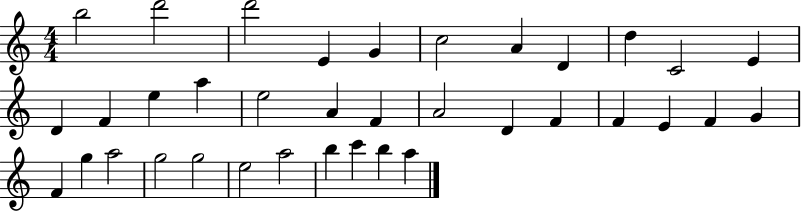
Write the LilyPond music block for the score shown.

{
  \clef treble
  \numericTimeSignature
  \time 4/4
  \key c \major
  b''2 d'''2 | d'''2 e'4 g'4 | c''2 a'4 d'4 | d''4 c'2 e'4 | \break d'4 f'4 e''4 a''4 | e''2 a'4 f'4 | a'2 d'4 f'4 | f'4 e'4 f'4 g'4 | \break f'4 g''4 a''2 | g''2 g''2 | e''2 a''2 | b''4 c'''4 b''4 a''4 | \break \bar "|."
}